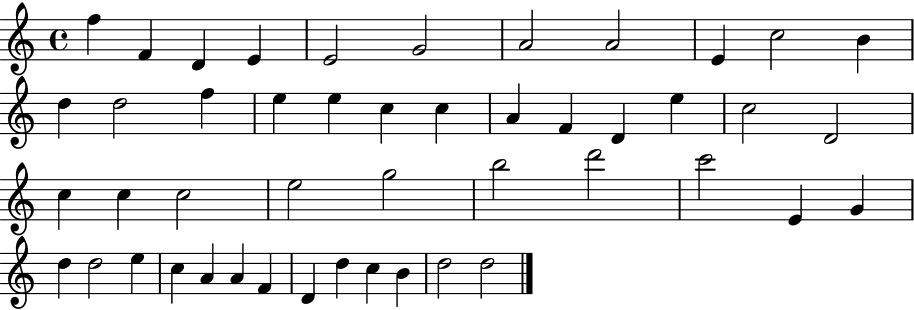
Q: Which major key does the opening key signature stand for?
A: C major